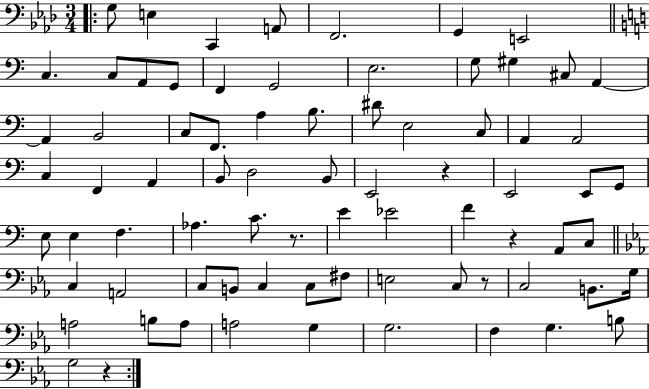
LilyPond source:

{
  \clef bass
  \numericTimeSignature
  \time 3/4
  \key aes \major
  \repeat volta 2 { \bar ".|:" g8 e4 c,4 a,8 | f,2. | g,4 e,2 | \bar "||" \break \key c \major c4. c8 a,8 g,8 | f,4 g,2 | e2. | g8 gis4 cis8 a,4~ | \break a,4 b,2 | c8 f,8. a4 b8. | dis'8 e2 c8 | a,4 a,2 | \break c4 f,4 a,4 | b,8 d2 b,8 | e,2 r4 | e,2 e,8 g,8 | \break e8 e4 f4. | aes4. c'8. r8. | e'4 ees'2 | f'4 r4 a,8 c8 | \break \bar "||" \break \key ees \major c4 a,2 | c8 b,8 c4 c8 fis8 | e2 c8 r8 | c2 b,8. g16 | \break a2 b8 a8 | a2 g4 | g2. | f4 g4. b8 | \break g2 r4 | }
}